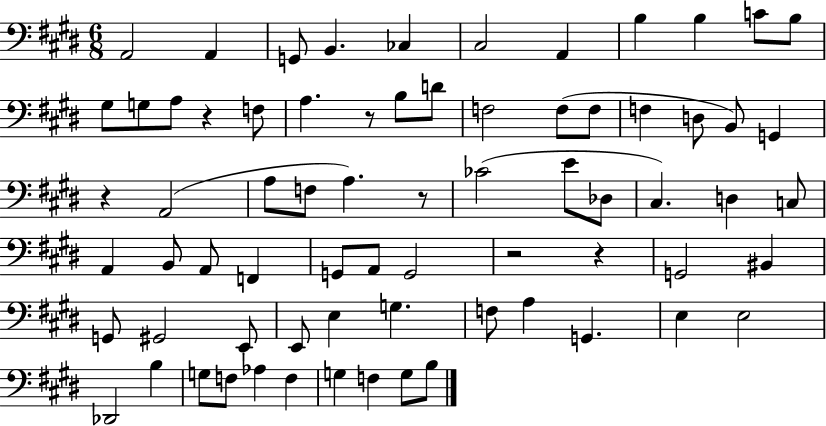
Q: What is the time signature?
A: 6/8